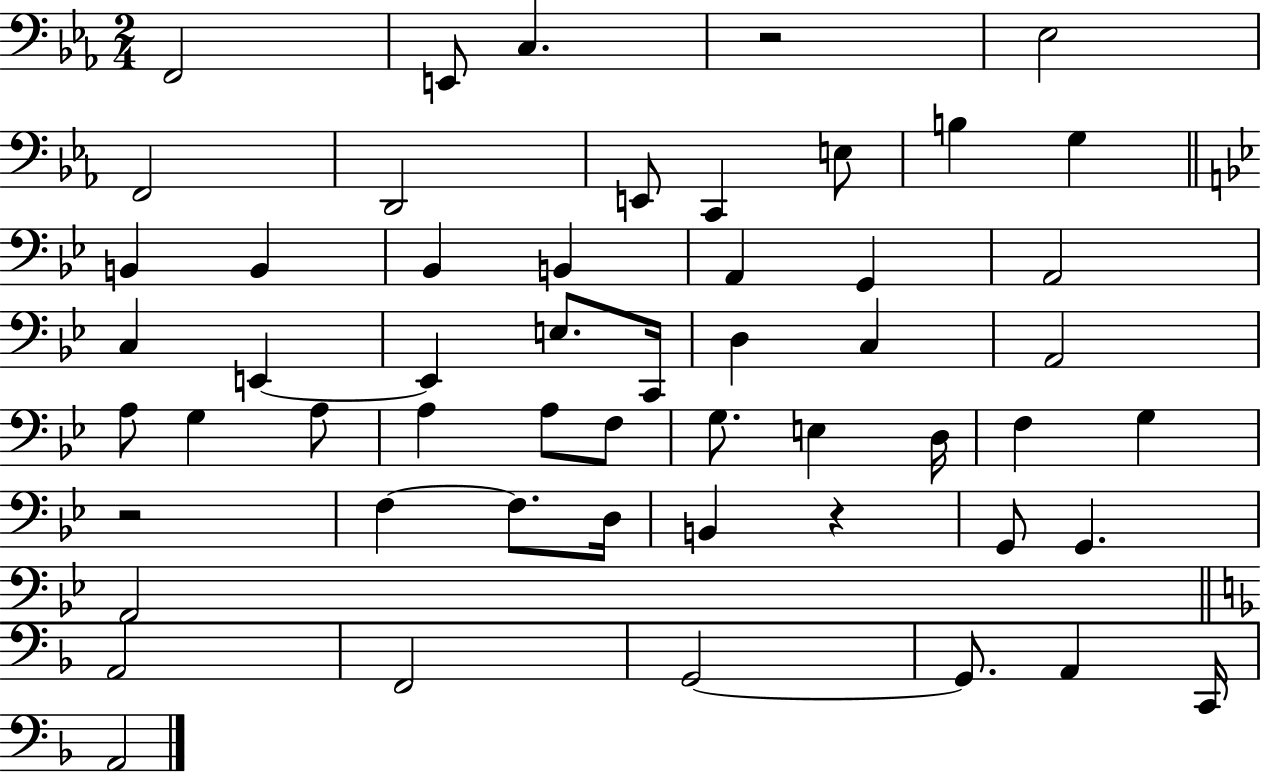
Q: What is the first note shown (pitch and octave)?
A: F2